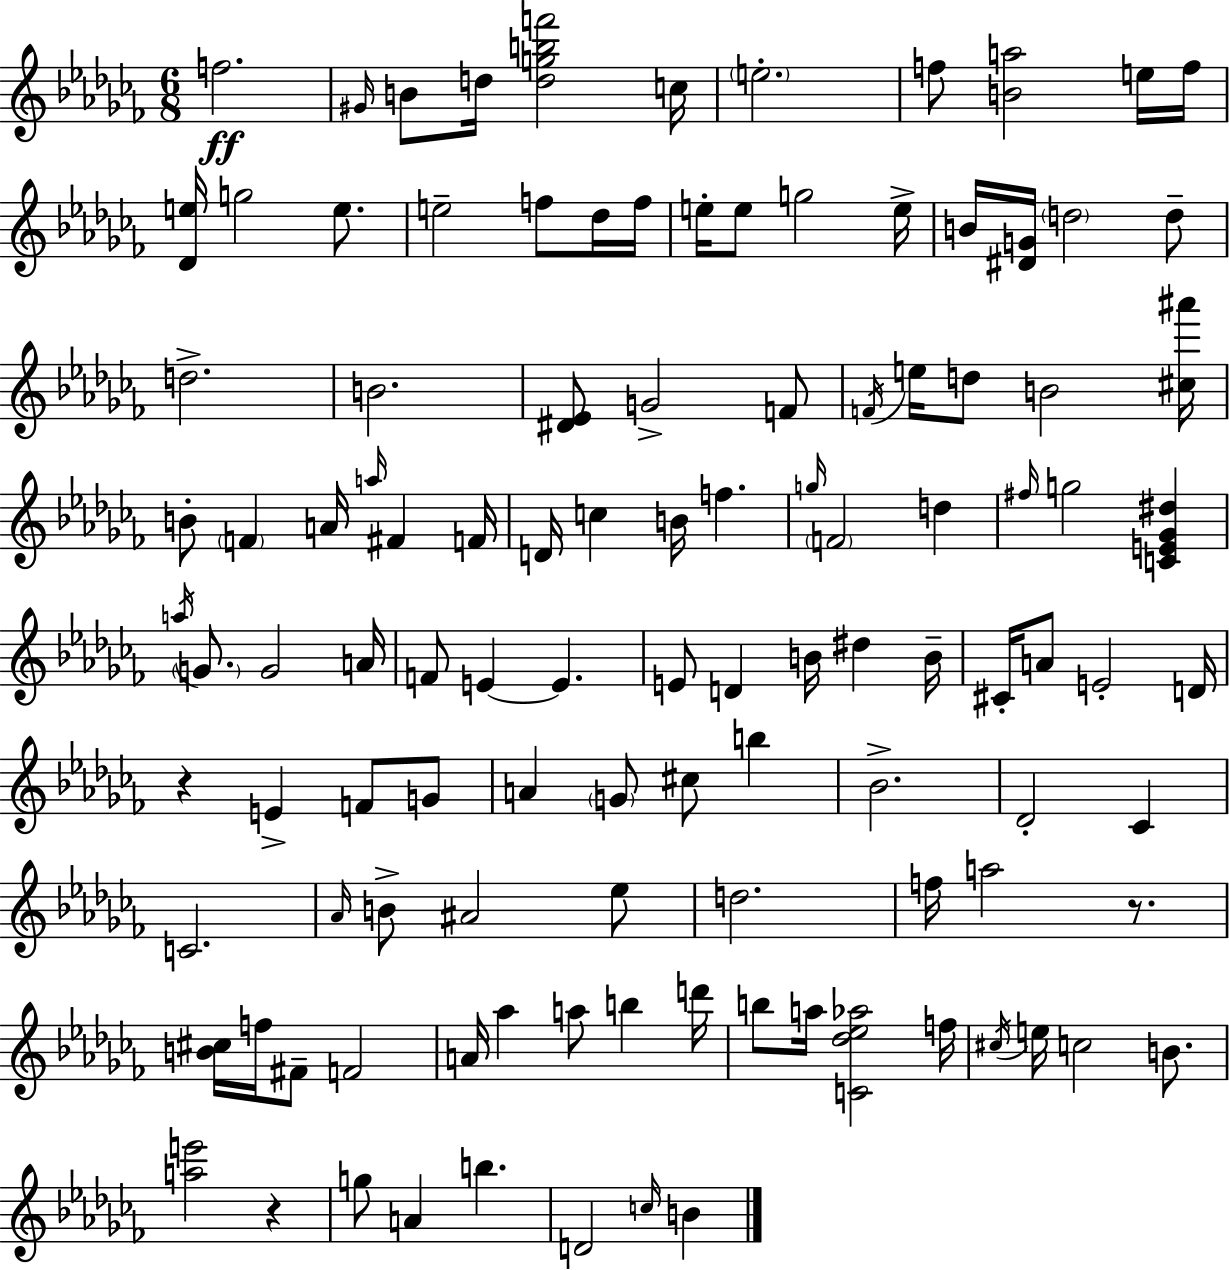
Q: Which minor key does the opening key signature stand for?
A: Ab minor